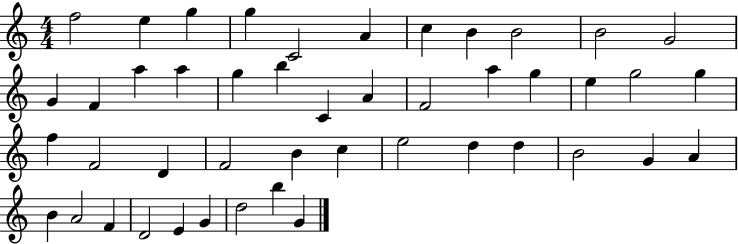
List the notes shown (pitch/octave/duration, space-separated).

F5/h E5/q G5/q G5/q C4/h A4/q C5/q B4/q B4/h B4/h G4/h G4/q F4/q A5/q A5/q G5/q B5/q C4/q A4/q F4/h A5/q G5/q E5/q G5/h G5/q F5/q F4/h D4/q F4/h B4/q C5/q E5/h D5/q D5/q B4/h G4/q A4/q B4/q A4/h F4/q D4/h E4/q G4/q D5/h B5/q G4/q